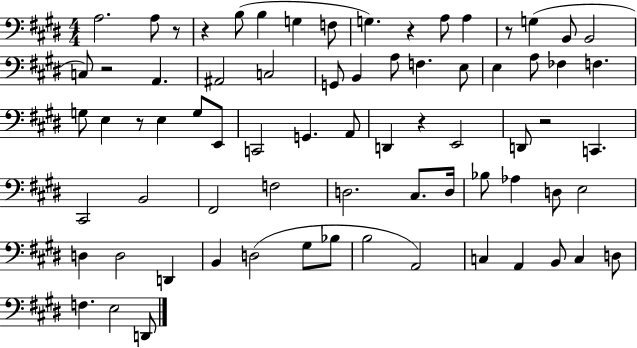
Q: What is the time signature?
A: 4/4